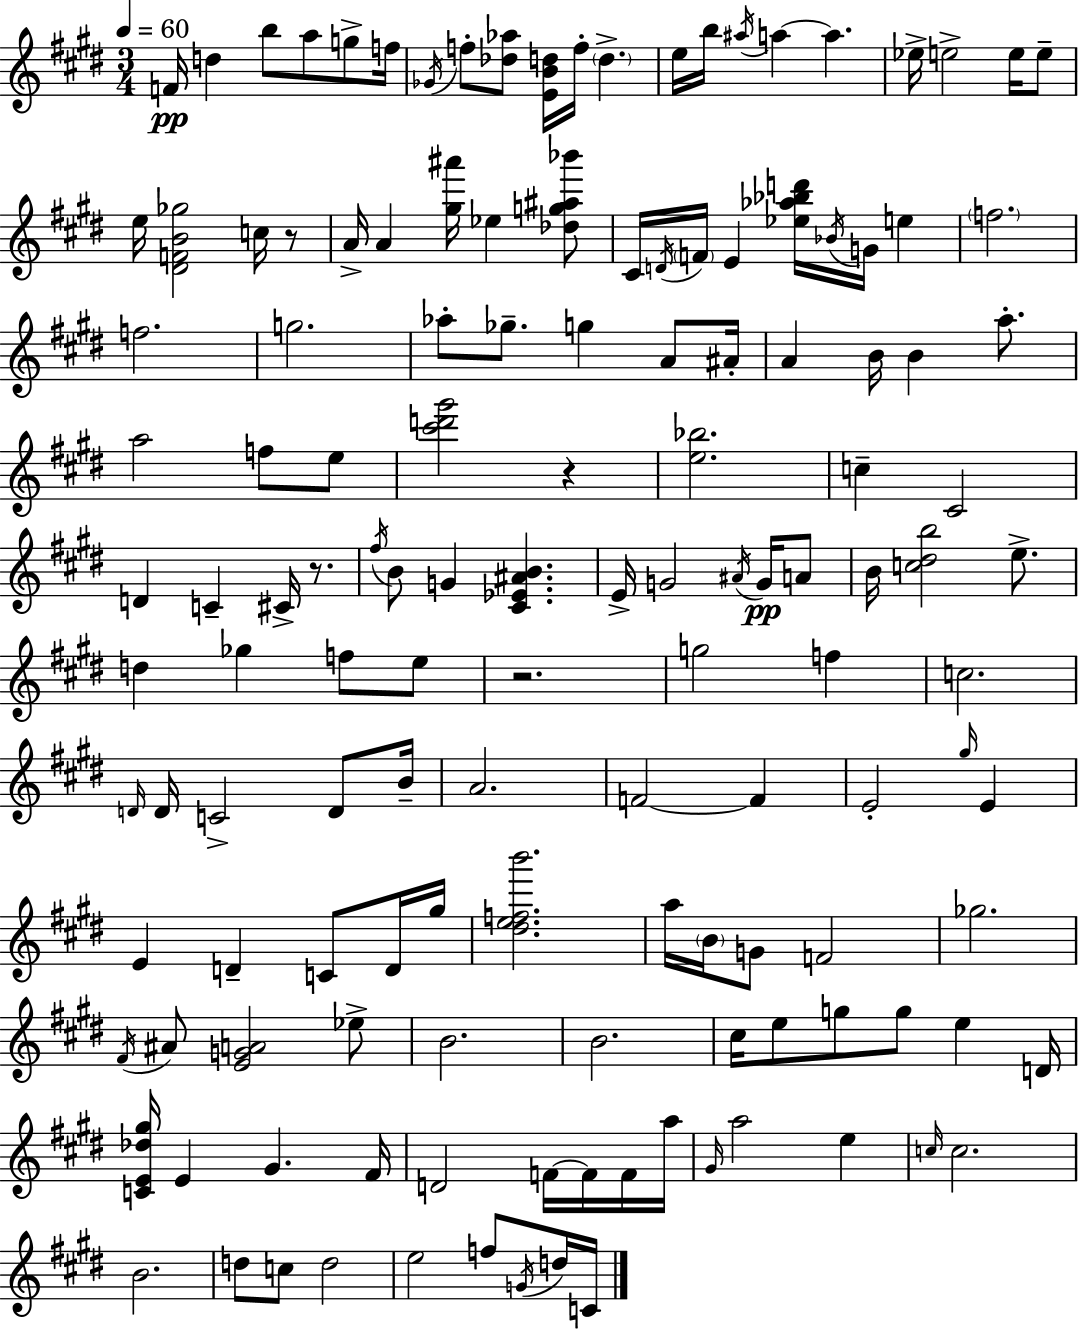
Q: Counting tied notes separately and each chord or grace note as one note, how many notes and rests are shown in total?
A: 139